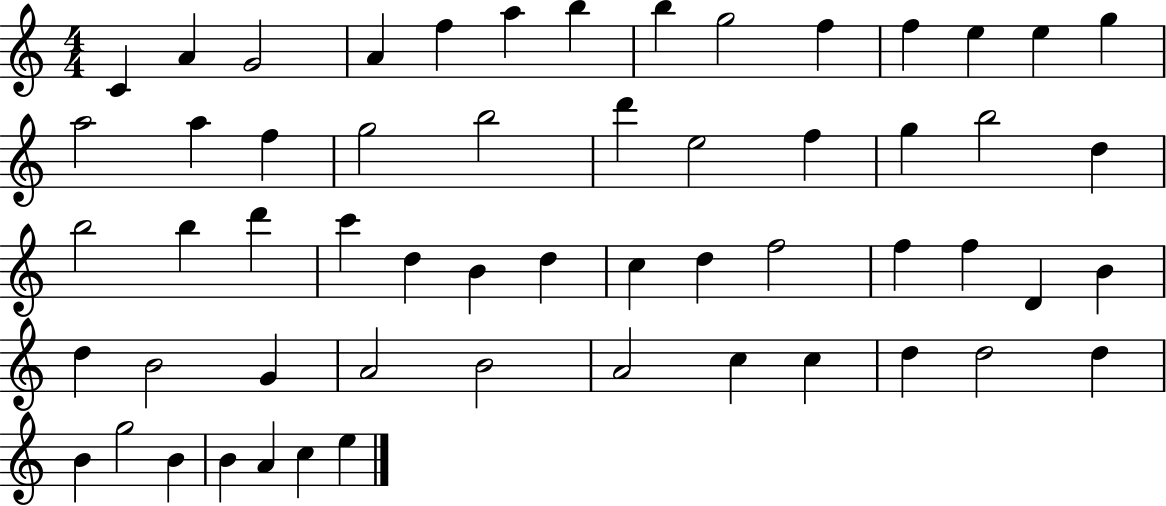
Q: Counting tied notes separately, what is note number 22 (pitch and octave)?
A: F5